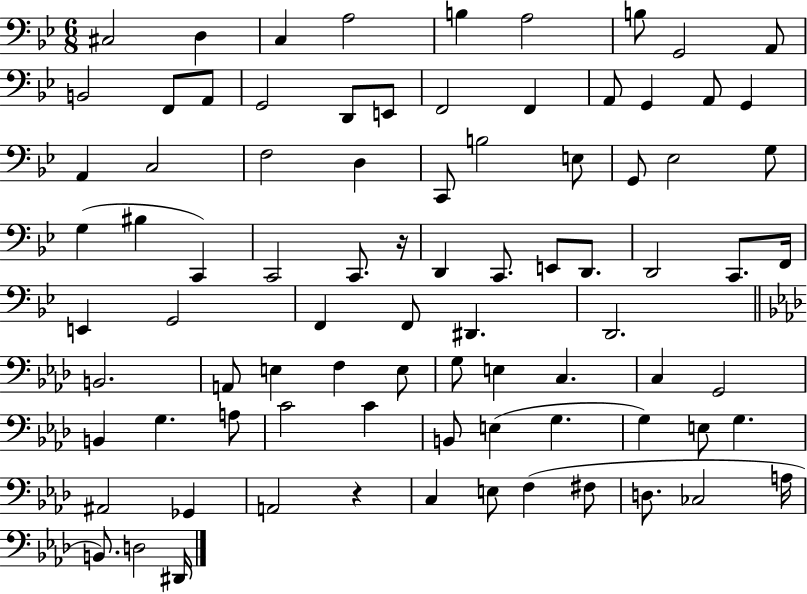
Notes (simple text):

C#3/h D3/q C3/q A3/h B3/q A3/h B3/e G2/h A2/e B2/h F2/e A2/e G2/h D2/e E2/e F2/h F2/q A2/e G2/q A2/e G2/q A2/q C3/h F3/h D3/q C2/e B3/h E3/e G2/e Eb3/h G3/e G3/q B#3/q C2/q C2/h C2/e. R/s D2/q C2/e. E2/e D2/e. D2/h C2/e. F2/s E2/q G2/h F2/q F2/e D#2/q. D2/h. B2/h. A2/e E3/q F3/q E3/e G3/e E3/q C3/q. C3/q G2/h B2/q G3/q. A3/e C4/h C4/q B2/e E3/q G3/q. G3/q E3/e G3/q. A#2/h Gb2/q A2/h R/q C3/q E3/e F3/q F#3/e D3/e. Cb3/h A3/s B2/e. D3/h D#2/s